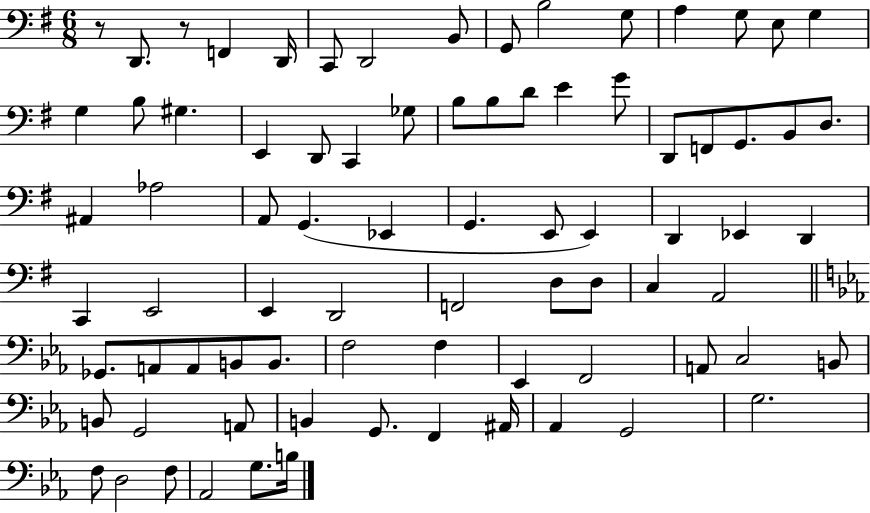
X:1
T:
M:6/8
L:1/8
K:G clef=bass
z D,,3/2 z =F,,2 D,,/2 | C,, D,,4 B,, | G,, B,4 G, | A,2 G, E, G,2 |
G,2 B, ^G,3 | E,,2 D,, C,,2 _G, | B, B, D E2 G | D,, =F,, G,,3/2 B,, D,3/2 |
^A,,2 _A,4 | A,, (G,,3 _E,,2 | G,,3 E,, E,,2) | D,,2 _E,,2 D,,2 |
C,,2 E,,4 | E,,2 D,,4 | =F,,4 D, D, | C,2 A,,4 ||
K:Eb clef=bass
_G,,3/2 =A,, =A,, =B,, =B,,3/2 | F,4 F,2 | E,,2 F,,4 | =A,, C,4 =B,, |
=B,, G,,4 =A,, | =B,,2 G,,3/2 F,,2 ^A,,/2 | A,,2 G,,4 | G,6 |
F, D,4 F, | A,,4 G,3/2 =B,/2 |]